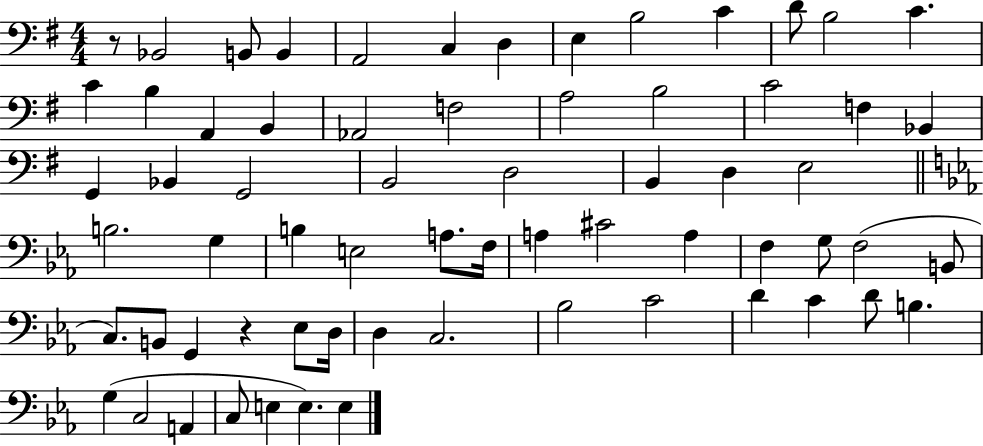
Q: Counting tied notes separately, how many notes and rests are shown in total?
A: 66